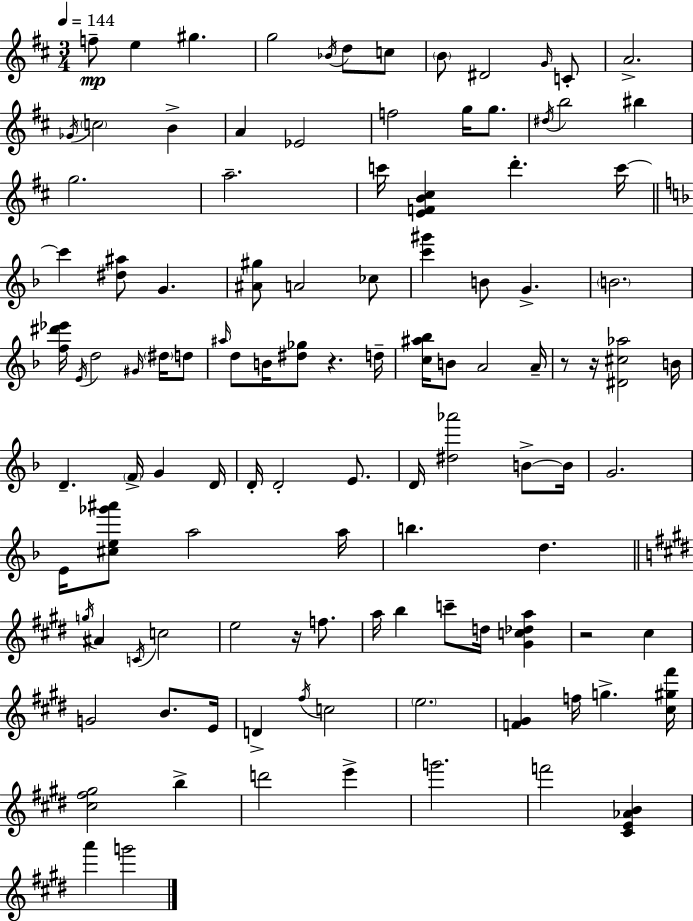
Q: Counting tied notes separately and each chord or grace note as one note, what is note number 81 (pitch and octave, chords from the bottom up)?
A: A5